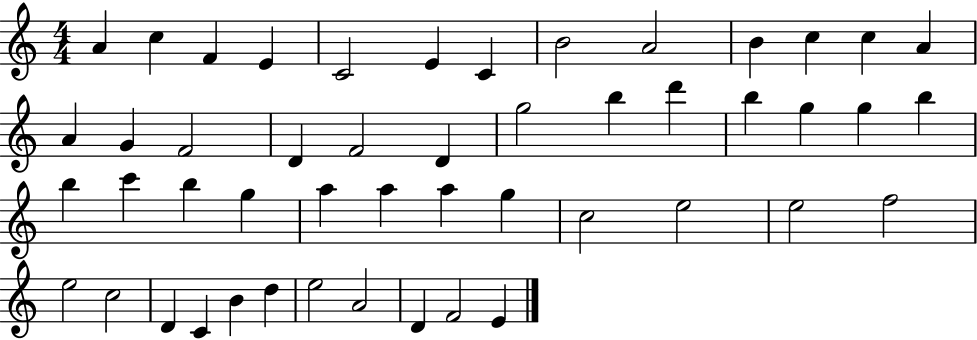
X:1
T:
M:4/4
L:1/8
K:C
A2 c2 F2 E2 | C4 E2 C2 | B4 A4 | B2 c2 c2 A2 |
A2 G2 F4 | D2 F4 D2 | g4 b2 d'2 | b2 g2 g2 b2 |
b2 c'2 b2 g2 | a2 a2 a2 g2 | c4 e4 | e4 f4 |
e4 c4 | D2 C2 B2 d2 | e4 A4 | D2 F4 E2 |]